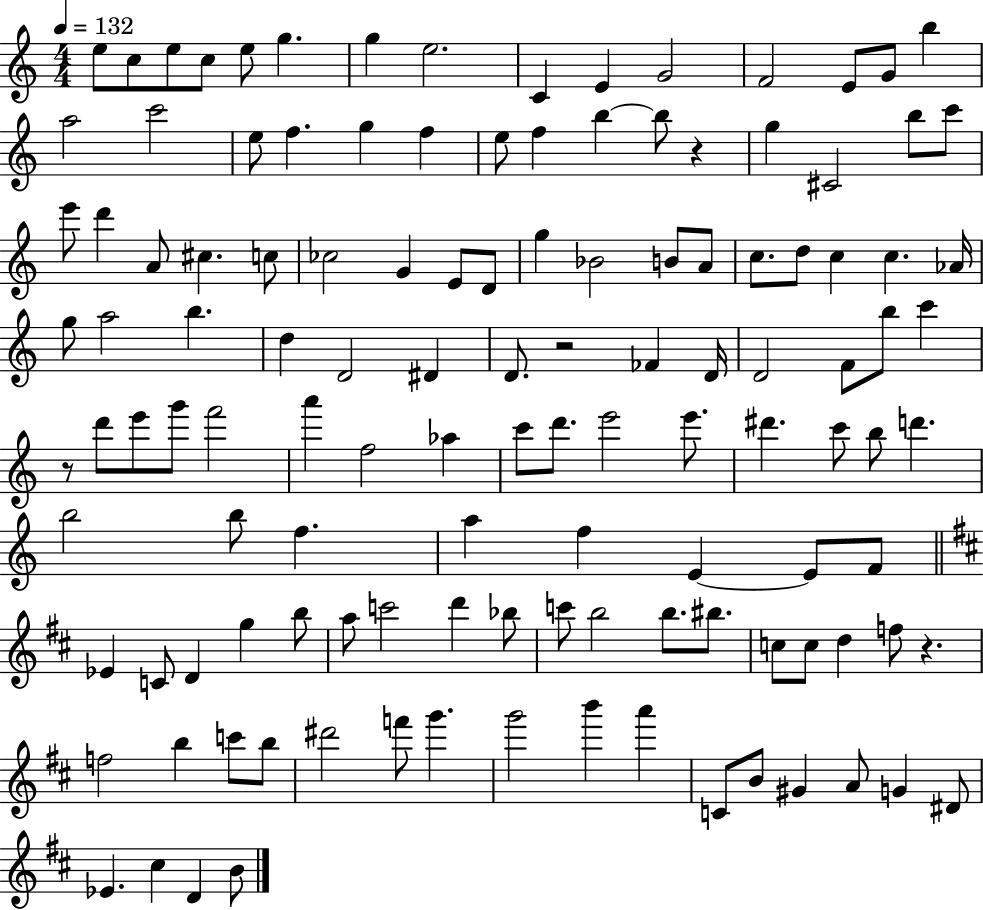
X:1
T:
M:4/4
L:1/8
Q:1/4=132
K:C
e c e c e g3 | g2 e6 | C2 E2 G4 | F4 E G b2 |
a4 c'4 | e f3 g2 f2 | e f2 b2- b z2 | g2 ^C4 b =c' |
e' d'2 A ^c3 =c | _c4 G2 E D | g2 _B4 =B A | c3/2 d c2 c3 _A/2 |
g a4 b3 | d2 D4 ^D2 | D3/2 z4 _F2 D/2 | D4 F b c'2 |
z d' e' g' f'4 | a'2 f4 _a2 | c' d'3/2 e'4 e'3/2 | ^d'3 c' b =d'3 |
b4 b f3 | a2 f2 E2- E F ||
K:D
_E2 =C D2 g2 b | a =c'4 d'2 _b | =c' b4 b3/2 ^b3/2 | =c =c d2 =f z3 |
=f4 b2 =c' b | ^d'4 =f' g'3 | g'4 b'2 a'2 | =C B ^G2 A =G2 ^D |
_E3 c2 D2 B |]